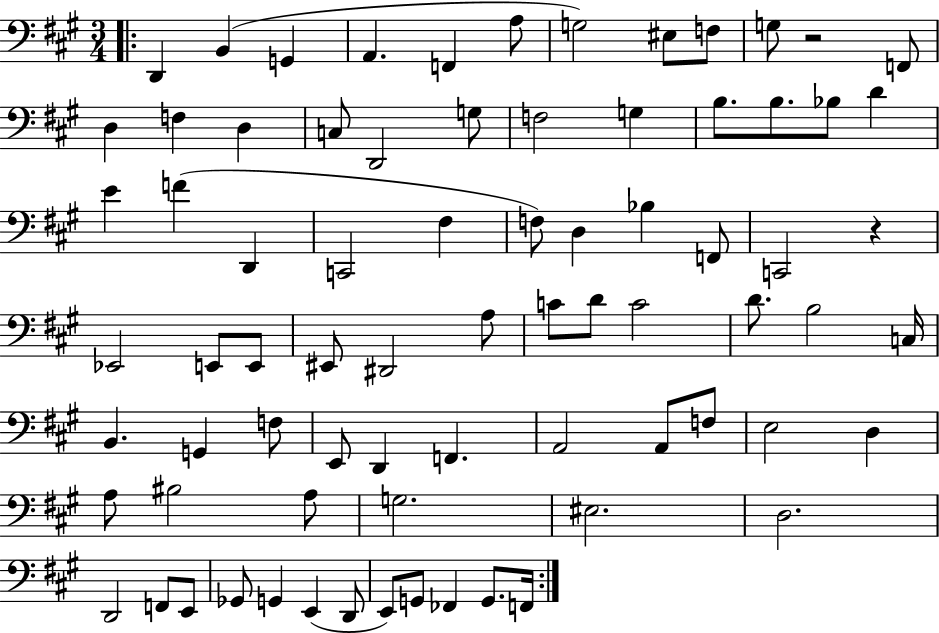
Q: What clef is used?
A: bass